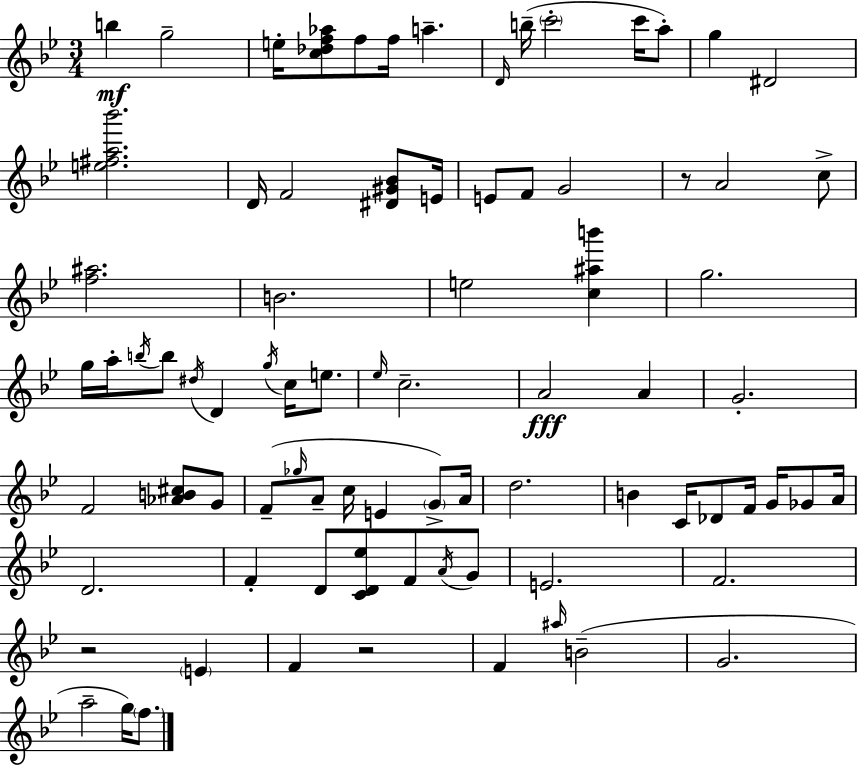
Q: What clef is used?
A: treble